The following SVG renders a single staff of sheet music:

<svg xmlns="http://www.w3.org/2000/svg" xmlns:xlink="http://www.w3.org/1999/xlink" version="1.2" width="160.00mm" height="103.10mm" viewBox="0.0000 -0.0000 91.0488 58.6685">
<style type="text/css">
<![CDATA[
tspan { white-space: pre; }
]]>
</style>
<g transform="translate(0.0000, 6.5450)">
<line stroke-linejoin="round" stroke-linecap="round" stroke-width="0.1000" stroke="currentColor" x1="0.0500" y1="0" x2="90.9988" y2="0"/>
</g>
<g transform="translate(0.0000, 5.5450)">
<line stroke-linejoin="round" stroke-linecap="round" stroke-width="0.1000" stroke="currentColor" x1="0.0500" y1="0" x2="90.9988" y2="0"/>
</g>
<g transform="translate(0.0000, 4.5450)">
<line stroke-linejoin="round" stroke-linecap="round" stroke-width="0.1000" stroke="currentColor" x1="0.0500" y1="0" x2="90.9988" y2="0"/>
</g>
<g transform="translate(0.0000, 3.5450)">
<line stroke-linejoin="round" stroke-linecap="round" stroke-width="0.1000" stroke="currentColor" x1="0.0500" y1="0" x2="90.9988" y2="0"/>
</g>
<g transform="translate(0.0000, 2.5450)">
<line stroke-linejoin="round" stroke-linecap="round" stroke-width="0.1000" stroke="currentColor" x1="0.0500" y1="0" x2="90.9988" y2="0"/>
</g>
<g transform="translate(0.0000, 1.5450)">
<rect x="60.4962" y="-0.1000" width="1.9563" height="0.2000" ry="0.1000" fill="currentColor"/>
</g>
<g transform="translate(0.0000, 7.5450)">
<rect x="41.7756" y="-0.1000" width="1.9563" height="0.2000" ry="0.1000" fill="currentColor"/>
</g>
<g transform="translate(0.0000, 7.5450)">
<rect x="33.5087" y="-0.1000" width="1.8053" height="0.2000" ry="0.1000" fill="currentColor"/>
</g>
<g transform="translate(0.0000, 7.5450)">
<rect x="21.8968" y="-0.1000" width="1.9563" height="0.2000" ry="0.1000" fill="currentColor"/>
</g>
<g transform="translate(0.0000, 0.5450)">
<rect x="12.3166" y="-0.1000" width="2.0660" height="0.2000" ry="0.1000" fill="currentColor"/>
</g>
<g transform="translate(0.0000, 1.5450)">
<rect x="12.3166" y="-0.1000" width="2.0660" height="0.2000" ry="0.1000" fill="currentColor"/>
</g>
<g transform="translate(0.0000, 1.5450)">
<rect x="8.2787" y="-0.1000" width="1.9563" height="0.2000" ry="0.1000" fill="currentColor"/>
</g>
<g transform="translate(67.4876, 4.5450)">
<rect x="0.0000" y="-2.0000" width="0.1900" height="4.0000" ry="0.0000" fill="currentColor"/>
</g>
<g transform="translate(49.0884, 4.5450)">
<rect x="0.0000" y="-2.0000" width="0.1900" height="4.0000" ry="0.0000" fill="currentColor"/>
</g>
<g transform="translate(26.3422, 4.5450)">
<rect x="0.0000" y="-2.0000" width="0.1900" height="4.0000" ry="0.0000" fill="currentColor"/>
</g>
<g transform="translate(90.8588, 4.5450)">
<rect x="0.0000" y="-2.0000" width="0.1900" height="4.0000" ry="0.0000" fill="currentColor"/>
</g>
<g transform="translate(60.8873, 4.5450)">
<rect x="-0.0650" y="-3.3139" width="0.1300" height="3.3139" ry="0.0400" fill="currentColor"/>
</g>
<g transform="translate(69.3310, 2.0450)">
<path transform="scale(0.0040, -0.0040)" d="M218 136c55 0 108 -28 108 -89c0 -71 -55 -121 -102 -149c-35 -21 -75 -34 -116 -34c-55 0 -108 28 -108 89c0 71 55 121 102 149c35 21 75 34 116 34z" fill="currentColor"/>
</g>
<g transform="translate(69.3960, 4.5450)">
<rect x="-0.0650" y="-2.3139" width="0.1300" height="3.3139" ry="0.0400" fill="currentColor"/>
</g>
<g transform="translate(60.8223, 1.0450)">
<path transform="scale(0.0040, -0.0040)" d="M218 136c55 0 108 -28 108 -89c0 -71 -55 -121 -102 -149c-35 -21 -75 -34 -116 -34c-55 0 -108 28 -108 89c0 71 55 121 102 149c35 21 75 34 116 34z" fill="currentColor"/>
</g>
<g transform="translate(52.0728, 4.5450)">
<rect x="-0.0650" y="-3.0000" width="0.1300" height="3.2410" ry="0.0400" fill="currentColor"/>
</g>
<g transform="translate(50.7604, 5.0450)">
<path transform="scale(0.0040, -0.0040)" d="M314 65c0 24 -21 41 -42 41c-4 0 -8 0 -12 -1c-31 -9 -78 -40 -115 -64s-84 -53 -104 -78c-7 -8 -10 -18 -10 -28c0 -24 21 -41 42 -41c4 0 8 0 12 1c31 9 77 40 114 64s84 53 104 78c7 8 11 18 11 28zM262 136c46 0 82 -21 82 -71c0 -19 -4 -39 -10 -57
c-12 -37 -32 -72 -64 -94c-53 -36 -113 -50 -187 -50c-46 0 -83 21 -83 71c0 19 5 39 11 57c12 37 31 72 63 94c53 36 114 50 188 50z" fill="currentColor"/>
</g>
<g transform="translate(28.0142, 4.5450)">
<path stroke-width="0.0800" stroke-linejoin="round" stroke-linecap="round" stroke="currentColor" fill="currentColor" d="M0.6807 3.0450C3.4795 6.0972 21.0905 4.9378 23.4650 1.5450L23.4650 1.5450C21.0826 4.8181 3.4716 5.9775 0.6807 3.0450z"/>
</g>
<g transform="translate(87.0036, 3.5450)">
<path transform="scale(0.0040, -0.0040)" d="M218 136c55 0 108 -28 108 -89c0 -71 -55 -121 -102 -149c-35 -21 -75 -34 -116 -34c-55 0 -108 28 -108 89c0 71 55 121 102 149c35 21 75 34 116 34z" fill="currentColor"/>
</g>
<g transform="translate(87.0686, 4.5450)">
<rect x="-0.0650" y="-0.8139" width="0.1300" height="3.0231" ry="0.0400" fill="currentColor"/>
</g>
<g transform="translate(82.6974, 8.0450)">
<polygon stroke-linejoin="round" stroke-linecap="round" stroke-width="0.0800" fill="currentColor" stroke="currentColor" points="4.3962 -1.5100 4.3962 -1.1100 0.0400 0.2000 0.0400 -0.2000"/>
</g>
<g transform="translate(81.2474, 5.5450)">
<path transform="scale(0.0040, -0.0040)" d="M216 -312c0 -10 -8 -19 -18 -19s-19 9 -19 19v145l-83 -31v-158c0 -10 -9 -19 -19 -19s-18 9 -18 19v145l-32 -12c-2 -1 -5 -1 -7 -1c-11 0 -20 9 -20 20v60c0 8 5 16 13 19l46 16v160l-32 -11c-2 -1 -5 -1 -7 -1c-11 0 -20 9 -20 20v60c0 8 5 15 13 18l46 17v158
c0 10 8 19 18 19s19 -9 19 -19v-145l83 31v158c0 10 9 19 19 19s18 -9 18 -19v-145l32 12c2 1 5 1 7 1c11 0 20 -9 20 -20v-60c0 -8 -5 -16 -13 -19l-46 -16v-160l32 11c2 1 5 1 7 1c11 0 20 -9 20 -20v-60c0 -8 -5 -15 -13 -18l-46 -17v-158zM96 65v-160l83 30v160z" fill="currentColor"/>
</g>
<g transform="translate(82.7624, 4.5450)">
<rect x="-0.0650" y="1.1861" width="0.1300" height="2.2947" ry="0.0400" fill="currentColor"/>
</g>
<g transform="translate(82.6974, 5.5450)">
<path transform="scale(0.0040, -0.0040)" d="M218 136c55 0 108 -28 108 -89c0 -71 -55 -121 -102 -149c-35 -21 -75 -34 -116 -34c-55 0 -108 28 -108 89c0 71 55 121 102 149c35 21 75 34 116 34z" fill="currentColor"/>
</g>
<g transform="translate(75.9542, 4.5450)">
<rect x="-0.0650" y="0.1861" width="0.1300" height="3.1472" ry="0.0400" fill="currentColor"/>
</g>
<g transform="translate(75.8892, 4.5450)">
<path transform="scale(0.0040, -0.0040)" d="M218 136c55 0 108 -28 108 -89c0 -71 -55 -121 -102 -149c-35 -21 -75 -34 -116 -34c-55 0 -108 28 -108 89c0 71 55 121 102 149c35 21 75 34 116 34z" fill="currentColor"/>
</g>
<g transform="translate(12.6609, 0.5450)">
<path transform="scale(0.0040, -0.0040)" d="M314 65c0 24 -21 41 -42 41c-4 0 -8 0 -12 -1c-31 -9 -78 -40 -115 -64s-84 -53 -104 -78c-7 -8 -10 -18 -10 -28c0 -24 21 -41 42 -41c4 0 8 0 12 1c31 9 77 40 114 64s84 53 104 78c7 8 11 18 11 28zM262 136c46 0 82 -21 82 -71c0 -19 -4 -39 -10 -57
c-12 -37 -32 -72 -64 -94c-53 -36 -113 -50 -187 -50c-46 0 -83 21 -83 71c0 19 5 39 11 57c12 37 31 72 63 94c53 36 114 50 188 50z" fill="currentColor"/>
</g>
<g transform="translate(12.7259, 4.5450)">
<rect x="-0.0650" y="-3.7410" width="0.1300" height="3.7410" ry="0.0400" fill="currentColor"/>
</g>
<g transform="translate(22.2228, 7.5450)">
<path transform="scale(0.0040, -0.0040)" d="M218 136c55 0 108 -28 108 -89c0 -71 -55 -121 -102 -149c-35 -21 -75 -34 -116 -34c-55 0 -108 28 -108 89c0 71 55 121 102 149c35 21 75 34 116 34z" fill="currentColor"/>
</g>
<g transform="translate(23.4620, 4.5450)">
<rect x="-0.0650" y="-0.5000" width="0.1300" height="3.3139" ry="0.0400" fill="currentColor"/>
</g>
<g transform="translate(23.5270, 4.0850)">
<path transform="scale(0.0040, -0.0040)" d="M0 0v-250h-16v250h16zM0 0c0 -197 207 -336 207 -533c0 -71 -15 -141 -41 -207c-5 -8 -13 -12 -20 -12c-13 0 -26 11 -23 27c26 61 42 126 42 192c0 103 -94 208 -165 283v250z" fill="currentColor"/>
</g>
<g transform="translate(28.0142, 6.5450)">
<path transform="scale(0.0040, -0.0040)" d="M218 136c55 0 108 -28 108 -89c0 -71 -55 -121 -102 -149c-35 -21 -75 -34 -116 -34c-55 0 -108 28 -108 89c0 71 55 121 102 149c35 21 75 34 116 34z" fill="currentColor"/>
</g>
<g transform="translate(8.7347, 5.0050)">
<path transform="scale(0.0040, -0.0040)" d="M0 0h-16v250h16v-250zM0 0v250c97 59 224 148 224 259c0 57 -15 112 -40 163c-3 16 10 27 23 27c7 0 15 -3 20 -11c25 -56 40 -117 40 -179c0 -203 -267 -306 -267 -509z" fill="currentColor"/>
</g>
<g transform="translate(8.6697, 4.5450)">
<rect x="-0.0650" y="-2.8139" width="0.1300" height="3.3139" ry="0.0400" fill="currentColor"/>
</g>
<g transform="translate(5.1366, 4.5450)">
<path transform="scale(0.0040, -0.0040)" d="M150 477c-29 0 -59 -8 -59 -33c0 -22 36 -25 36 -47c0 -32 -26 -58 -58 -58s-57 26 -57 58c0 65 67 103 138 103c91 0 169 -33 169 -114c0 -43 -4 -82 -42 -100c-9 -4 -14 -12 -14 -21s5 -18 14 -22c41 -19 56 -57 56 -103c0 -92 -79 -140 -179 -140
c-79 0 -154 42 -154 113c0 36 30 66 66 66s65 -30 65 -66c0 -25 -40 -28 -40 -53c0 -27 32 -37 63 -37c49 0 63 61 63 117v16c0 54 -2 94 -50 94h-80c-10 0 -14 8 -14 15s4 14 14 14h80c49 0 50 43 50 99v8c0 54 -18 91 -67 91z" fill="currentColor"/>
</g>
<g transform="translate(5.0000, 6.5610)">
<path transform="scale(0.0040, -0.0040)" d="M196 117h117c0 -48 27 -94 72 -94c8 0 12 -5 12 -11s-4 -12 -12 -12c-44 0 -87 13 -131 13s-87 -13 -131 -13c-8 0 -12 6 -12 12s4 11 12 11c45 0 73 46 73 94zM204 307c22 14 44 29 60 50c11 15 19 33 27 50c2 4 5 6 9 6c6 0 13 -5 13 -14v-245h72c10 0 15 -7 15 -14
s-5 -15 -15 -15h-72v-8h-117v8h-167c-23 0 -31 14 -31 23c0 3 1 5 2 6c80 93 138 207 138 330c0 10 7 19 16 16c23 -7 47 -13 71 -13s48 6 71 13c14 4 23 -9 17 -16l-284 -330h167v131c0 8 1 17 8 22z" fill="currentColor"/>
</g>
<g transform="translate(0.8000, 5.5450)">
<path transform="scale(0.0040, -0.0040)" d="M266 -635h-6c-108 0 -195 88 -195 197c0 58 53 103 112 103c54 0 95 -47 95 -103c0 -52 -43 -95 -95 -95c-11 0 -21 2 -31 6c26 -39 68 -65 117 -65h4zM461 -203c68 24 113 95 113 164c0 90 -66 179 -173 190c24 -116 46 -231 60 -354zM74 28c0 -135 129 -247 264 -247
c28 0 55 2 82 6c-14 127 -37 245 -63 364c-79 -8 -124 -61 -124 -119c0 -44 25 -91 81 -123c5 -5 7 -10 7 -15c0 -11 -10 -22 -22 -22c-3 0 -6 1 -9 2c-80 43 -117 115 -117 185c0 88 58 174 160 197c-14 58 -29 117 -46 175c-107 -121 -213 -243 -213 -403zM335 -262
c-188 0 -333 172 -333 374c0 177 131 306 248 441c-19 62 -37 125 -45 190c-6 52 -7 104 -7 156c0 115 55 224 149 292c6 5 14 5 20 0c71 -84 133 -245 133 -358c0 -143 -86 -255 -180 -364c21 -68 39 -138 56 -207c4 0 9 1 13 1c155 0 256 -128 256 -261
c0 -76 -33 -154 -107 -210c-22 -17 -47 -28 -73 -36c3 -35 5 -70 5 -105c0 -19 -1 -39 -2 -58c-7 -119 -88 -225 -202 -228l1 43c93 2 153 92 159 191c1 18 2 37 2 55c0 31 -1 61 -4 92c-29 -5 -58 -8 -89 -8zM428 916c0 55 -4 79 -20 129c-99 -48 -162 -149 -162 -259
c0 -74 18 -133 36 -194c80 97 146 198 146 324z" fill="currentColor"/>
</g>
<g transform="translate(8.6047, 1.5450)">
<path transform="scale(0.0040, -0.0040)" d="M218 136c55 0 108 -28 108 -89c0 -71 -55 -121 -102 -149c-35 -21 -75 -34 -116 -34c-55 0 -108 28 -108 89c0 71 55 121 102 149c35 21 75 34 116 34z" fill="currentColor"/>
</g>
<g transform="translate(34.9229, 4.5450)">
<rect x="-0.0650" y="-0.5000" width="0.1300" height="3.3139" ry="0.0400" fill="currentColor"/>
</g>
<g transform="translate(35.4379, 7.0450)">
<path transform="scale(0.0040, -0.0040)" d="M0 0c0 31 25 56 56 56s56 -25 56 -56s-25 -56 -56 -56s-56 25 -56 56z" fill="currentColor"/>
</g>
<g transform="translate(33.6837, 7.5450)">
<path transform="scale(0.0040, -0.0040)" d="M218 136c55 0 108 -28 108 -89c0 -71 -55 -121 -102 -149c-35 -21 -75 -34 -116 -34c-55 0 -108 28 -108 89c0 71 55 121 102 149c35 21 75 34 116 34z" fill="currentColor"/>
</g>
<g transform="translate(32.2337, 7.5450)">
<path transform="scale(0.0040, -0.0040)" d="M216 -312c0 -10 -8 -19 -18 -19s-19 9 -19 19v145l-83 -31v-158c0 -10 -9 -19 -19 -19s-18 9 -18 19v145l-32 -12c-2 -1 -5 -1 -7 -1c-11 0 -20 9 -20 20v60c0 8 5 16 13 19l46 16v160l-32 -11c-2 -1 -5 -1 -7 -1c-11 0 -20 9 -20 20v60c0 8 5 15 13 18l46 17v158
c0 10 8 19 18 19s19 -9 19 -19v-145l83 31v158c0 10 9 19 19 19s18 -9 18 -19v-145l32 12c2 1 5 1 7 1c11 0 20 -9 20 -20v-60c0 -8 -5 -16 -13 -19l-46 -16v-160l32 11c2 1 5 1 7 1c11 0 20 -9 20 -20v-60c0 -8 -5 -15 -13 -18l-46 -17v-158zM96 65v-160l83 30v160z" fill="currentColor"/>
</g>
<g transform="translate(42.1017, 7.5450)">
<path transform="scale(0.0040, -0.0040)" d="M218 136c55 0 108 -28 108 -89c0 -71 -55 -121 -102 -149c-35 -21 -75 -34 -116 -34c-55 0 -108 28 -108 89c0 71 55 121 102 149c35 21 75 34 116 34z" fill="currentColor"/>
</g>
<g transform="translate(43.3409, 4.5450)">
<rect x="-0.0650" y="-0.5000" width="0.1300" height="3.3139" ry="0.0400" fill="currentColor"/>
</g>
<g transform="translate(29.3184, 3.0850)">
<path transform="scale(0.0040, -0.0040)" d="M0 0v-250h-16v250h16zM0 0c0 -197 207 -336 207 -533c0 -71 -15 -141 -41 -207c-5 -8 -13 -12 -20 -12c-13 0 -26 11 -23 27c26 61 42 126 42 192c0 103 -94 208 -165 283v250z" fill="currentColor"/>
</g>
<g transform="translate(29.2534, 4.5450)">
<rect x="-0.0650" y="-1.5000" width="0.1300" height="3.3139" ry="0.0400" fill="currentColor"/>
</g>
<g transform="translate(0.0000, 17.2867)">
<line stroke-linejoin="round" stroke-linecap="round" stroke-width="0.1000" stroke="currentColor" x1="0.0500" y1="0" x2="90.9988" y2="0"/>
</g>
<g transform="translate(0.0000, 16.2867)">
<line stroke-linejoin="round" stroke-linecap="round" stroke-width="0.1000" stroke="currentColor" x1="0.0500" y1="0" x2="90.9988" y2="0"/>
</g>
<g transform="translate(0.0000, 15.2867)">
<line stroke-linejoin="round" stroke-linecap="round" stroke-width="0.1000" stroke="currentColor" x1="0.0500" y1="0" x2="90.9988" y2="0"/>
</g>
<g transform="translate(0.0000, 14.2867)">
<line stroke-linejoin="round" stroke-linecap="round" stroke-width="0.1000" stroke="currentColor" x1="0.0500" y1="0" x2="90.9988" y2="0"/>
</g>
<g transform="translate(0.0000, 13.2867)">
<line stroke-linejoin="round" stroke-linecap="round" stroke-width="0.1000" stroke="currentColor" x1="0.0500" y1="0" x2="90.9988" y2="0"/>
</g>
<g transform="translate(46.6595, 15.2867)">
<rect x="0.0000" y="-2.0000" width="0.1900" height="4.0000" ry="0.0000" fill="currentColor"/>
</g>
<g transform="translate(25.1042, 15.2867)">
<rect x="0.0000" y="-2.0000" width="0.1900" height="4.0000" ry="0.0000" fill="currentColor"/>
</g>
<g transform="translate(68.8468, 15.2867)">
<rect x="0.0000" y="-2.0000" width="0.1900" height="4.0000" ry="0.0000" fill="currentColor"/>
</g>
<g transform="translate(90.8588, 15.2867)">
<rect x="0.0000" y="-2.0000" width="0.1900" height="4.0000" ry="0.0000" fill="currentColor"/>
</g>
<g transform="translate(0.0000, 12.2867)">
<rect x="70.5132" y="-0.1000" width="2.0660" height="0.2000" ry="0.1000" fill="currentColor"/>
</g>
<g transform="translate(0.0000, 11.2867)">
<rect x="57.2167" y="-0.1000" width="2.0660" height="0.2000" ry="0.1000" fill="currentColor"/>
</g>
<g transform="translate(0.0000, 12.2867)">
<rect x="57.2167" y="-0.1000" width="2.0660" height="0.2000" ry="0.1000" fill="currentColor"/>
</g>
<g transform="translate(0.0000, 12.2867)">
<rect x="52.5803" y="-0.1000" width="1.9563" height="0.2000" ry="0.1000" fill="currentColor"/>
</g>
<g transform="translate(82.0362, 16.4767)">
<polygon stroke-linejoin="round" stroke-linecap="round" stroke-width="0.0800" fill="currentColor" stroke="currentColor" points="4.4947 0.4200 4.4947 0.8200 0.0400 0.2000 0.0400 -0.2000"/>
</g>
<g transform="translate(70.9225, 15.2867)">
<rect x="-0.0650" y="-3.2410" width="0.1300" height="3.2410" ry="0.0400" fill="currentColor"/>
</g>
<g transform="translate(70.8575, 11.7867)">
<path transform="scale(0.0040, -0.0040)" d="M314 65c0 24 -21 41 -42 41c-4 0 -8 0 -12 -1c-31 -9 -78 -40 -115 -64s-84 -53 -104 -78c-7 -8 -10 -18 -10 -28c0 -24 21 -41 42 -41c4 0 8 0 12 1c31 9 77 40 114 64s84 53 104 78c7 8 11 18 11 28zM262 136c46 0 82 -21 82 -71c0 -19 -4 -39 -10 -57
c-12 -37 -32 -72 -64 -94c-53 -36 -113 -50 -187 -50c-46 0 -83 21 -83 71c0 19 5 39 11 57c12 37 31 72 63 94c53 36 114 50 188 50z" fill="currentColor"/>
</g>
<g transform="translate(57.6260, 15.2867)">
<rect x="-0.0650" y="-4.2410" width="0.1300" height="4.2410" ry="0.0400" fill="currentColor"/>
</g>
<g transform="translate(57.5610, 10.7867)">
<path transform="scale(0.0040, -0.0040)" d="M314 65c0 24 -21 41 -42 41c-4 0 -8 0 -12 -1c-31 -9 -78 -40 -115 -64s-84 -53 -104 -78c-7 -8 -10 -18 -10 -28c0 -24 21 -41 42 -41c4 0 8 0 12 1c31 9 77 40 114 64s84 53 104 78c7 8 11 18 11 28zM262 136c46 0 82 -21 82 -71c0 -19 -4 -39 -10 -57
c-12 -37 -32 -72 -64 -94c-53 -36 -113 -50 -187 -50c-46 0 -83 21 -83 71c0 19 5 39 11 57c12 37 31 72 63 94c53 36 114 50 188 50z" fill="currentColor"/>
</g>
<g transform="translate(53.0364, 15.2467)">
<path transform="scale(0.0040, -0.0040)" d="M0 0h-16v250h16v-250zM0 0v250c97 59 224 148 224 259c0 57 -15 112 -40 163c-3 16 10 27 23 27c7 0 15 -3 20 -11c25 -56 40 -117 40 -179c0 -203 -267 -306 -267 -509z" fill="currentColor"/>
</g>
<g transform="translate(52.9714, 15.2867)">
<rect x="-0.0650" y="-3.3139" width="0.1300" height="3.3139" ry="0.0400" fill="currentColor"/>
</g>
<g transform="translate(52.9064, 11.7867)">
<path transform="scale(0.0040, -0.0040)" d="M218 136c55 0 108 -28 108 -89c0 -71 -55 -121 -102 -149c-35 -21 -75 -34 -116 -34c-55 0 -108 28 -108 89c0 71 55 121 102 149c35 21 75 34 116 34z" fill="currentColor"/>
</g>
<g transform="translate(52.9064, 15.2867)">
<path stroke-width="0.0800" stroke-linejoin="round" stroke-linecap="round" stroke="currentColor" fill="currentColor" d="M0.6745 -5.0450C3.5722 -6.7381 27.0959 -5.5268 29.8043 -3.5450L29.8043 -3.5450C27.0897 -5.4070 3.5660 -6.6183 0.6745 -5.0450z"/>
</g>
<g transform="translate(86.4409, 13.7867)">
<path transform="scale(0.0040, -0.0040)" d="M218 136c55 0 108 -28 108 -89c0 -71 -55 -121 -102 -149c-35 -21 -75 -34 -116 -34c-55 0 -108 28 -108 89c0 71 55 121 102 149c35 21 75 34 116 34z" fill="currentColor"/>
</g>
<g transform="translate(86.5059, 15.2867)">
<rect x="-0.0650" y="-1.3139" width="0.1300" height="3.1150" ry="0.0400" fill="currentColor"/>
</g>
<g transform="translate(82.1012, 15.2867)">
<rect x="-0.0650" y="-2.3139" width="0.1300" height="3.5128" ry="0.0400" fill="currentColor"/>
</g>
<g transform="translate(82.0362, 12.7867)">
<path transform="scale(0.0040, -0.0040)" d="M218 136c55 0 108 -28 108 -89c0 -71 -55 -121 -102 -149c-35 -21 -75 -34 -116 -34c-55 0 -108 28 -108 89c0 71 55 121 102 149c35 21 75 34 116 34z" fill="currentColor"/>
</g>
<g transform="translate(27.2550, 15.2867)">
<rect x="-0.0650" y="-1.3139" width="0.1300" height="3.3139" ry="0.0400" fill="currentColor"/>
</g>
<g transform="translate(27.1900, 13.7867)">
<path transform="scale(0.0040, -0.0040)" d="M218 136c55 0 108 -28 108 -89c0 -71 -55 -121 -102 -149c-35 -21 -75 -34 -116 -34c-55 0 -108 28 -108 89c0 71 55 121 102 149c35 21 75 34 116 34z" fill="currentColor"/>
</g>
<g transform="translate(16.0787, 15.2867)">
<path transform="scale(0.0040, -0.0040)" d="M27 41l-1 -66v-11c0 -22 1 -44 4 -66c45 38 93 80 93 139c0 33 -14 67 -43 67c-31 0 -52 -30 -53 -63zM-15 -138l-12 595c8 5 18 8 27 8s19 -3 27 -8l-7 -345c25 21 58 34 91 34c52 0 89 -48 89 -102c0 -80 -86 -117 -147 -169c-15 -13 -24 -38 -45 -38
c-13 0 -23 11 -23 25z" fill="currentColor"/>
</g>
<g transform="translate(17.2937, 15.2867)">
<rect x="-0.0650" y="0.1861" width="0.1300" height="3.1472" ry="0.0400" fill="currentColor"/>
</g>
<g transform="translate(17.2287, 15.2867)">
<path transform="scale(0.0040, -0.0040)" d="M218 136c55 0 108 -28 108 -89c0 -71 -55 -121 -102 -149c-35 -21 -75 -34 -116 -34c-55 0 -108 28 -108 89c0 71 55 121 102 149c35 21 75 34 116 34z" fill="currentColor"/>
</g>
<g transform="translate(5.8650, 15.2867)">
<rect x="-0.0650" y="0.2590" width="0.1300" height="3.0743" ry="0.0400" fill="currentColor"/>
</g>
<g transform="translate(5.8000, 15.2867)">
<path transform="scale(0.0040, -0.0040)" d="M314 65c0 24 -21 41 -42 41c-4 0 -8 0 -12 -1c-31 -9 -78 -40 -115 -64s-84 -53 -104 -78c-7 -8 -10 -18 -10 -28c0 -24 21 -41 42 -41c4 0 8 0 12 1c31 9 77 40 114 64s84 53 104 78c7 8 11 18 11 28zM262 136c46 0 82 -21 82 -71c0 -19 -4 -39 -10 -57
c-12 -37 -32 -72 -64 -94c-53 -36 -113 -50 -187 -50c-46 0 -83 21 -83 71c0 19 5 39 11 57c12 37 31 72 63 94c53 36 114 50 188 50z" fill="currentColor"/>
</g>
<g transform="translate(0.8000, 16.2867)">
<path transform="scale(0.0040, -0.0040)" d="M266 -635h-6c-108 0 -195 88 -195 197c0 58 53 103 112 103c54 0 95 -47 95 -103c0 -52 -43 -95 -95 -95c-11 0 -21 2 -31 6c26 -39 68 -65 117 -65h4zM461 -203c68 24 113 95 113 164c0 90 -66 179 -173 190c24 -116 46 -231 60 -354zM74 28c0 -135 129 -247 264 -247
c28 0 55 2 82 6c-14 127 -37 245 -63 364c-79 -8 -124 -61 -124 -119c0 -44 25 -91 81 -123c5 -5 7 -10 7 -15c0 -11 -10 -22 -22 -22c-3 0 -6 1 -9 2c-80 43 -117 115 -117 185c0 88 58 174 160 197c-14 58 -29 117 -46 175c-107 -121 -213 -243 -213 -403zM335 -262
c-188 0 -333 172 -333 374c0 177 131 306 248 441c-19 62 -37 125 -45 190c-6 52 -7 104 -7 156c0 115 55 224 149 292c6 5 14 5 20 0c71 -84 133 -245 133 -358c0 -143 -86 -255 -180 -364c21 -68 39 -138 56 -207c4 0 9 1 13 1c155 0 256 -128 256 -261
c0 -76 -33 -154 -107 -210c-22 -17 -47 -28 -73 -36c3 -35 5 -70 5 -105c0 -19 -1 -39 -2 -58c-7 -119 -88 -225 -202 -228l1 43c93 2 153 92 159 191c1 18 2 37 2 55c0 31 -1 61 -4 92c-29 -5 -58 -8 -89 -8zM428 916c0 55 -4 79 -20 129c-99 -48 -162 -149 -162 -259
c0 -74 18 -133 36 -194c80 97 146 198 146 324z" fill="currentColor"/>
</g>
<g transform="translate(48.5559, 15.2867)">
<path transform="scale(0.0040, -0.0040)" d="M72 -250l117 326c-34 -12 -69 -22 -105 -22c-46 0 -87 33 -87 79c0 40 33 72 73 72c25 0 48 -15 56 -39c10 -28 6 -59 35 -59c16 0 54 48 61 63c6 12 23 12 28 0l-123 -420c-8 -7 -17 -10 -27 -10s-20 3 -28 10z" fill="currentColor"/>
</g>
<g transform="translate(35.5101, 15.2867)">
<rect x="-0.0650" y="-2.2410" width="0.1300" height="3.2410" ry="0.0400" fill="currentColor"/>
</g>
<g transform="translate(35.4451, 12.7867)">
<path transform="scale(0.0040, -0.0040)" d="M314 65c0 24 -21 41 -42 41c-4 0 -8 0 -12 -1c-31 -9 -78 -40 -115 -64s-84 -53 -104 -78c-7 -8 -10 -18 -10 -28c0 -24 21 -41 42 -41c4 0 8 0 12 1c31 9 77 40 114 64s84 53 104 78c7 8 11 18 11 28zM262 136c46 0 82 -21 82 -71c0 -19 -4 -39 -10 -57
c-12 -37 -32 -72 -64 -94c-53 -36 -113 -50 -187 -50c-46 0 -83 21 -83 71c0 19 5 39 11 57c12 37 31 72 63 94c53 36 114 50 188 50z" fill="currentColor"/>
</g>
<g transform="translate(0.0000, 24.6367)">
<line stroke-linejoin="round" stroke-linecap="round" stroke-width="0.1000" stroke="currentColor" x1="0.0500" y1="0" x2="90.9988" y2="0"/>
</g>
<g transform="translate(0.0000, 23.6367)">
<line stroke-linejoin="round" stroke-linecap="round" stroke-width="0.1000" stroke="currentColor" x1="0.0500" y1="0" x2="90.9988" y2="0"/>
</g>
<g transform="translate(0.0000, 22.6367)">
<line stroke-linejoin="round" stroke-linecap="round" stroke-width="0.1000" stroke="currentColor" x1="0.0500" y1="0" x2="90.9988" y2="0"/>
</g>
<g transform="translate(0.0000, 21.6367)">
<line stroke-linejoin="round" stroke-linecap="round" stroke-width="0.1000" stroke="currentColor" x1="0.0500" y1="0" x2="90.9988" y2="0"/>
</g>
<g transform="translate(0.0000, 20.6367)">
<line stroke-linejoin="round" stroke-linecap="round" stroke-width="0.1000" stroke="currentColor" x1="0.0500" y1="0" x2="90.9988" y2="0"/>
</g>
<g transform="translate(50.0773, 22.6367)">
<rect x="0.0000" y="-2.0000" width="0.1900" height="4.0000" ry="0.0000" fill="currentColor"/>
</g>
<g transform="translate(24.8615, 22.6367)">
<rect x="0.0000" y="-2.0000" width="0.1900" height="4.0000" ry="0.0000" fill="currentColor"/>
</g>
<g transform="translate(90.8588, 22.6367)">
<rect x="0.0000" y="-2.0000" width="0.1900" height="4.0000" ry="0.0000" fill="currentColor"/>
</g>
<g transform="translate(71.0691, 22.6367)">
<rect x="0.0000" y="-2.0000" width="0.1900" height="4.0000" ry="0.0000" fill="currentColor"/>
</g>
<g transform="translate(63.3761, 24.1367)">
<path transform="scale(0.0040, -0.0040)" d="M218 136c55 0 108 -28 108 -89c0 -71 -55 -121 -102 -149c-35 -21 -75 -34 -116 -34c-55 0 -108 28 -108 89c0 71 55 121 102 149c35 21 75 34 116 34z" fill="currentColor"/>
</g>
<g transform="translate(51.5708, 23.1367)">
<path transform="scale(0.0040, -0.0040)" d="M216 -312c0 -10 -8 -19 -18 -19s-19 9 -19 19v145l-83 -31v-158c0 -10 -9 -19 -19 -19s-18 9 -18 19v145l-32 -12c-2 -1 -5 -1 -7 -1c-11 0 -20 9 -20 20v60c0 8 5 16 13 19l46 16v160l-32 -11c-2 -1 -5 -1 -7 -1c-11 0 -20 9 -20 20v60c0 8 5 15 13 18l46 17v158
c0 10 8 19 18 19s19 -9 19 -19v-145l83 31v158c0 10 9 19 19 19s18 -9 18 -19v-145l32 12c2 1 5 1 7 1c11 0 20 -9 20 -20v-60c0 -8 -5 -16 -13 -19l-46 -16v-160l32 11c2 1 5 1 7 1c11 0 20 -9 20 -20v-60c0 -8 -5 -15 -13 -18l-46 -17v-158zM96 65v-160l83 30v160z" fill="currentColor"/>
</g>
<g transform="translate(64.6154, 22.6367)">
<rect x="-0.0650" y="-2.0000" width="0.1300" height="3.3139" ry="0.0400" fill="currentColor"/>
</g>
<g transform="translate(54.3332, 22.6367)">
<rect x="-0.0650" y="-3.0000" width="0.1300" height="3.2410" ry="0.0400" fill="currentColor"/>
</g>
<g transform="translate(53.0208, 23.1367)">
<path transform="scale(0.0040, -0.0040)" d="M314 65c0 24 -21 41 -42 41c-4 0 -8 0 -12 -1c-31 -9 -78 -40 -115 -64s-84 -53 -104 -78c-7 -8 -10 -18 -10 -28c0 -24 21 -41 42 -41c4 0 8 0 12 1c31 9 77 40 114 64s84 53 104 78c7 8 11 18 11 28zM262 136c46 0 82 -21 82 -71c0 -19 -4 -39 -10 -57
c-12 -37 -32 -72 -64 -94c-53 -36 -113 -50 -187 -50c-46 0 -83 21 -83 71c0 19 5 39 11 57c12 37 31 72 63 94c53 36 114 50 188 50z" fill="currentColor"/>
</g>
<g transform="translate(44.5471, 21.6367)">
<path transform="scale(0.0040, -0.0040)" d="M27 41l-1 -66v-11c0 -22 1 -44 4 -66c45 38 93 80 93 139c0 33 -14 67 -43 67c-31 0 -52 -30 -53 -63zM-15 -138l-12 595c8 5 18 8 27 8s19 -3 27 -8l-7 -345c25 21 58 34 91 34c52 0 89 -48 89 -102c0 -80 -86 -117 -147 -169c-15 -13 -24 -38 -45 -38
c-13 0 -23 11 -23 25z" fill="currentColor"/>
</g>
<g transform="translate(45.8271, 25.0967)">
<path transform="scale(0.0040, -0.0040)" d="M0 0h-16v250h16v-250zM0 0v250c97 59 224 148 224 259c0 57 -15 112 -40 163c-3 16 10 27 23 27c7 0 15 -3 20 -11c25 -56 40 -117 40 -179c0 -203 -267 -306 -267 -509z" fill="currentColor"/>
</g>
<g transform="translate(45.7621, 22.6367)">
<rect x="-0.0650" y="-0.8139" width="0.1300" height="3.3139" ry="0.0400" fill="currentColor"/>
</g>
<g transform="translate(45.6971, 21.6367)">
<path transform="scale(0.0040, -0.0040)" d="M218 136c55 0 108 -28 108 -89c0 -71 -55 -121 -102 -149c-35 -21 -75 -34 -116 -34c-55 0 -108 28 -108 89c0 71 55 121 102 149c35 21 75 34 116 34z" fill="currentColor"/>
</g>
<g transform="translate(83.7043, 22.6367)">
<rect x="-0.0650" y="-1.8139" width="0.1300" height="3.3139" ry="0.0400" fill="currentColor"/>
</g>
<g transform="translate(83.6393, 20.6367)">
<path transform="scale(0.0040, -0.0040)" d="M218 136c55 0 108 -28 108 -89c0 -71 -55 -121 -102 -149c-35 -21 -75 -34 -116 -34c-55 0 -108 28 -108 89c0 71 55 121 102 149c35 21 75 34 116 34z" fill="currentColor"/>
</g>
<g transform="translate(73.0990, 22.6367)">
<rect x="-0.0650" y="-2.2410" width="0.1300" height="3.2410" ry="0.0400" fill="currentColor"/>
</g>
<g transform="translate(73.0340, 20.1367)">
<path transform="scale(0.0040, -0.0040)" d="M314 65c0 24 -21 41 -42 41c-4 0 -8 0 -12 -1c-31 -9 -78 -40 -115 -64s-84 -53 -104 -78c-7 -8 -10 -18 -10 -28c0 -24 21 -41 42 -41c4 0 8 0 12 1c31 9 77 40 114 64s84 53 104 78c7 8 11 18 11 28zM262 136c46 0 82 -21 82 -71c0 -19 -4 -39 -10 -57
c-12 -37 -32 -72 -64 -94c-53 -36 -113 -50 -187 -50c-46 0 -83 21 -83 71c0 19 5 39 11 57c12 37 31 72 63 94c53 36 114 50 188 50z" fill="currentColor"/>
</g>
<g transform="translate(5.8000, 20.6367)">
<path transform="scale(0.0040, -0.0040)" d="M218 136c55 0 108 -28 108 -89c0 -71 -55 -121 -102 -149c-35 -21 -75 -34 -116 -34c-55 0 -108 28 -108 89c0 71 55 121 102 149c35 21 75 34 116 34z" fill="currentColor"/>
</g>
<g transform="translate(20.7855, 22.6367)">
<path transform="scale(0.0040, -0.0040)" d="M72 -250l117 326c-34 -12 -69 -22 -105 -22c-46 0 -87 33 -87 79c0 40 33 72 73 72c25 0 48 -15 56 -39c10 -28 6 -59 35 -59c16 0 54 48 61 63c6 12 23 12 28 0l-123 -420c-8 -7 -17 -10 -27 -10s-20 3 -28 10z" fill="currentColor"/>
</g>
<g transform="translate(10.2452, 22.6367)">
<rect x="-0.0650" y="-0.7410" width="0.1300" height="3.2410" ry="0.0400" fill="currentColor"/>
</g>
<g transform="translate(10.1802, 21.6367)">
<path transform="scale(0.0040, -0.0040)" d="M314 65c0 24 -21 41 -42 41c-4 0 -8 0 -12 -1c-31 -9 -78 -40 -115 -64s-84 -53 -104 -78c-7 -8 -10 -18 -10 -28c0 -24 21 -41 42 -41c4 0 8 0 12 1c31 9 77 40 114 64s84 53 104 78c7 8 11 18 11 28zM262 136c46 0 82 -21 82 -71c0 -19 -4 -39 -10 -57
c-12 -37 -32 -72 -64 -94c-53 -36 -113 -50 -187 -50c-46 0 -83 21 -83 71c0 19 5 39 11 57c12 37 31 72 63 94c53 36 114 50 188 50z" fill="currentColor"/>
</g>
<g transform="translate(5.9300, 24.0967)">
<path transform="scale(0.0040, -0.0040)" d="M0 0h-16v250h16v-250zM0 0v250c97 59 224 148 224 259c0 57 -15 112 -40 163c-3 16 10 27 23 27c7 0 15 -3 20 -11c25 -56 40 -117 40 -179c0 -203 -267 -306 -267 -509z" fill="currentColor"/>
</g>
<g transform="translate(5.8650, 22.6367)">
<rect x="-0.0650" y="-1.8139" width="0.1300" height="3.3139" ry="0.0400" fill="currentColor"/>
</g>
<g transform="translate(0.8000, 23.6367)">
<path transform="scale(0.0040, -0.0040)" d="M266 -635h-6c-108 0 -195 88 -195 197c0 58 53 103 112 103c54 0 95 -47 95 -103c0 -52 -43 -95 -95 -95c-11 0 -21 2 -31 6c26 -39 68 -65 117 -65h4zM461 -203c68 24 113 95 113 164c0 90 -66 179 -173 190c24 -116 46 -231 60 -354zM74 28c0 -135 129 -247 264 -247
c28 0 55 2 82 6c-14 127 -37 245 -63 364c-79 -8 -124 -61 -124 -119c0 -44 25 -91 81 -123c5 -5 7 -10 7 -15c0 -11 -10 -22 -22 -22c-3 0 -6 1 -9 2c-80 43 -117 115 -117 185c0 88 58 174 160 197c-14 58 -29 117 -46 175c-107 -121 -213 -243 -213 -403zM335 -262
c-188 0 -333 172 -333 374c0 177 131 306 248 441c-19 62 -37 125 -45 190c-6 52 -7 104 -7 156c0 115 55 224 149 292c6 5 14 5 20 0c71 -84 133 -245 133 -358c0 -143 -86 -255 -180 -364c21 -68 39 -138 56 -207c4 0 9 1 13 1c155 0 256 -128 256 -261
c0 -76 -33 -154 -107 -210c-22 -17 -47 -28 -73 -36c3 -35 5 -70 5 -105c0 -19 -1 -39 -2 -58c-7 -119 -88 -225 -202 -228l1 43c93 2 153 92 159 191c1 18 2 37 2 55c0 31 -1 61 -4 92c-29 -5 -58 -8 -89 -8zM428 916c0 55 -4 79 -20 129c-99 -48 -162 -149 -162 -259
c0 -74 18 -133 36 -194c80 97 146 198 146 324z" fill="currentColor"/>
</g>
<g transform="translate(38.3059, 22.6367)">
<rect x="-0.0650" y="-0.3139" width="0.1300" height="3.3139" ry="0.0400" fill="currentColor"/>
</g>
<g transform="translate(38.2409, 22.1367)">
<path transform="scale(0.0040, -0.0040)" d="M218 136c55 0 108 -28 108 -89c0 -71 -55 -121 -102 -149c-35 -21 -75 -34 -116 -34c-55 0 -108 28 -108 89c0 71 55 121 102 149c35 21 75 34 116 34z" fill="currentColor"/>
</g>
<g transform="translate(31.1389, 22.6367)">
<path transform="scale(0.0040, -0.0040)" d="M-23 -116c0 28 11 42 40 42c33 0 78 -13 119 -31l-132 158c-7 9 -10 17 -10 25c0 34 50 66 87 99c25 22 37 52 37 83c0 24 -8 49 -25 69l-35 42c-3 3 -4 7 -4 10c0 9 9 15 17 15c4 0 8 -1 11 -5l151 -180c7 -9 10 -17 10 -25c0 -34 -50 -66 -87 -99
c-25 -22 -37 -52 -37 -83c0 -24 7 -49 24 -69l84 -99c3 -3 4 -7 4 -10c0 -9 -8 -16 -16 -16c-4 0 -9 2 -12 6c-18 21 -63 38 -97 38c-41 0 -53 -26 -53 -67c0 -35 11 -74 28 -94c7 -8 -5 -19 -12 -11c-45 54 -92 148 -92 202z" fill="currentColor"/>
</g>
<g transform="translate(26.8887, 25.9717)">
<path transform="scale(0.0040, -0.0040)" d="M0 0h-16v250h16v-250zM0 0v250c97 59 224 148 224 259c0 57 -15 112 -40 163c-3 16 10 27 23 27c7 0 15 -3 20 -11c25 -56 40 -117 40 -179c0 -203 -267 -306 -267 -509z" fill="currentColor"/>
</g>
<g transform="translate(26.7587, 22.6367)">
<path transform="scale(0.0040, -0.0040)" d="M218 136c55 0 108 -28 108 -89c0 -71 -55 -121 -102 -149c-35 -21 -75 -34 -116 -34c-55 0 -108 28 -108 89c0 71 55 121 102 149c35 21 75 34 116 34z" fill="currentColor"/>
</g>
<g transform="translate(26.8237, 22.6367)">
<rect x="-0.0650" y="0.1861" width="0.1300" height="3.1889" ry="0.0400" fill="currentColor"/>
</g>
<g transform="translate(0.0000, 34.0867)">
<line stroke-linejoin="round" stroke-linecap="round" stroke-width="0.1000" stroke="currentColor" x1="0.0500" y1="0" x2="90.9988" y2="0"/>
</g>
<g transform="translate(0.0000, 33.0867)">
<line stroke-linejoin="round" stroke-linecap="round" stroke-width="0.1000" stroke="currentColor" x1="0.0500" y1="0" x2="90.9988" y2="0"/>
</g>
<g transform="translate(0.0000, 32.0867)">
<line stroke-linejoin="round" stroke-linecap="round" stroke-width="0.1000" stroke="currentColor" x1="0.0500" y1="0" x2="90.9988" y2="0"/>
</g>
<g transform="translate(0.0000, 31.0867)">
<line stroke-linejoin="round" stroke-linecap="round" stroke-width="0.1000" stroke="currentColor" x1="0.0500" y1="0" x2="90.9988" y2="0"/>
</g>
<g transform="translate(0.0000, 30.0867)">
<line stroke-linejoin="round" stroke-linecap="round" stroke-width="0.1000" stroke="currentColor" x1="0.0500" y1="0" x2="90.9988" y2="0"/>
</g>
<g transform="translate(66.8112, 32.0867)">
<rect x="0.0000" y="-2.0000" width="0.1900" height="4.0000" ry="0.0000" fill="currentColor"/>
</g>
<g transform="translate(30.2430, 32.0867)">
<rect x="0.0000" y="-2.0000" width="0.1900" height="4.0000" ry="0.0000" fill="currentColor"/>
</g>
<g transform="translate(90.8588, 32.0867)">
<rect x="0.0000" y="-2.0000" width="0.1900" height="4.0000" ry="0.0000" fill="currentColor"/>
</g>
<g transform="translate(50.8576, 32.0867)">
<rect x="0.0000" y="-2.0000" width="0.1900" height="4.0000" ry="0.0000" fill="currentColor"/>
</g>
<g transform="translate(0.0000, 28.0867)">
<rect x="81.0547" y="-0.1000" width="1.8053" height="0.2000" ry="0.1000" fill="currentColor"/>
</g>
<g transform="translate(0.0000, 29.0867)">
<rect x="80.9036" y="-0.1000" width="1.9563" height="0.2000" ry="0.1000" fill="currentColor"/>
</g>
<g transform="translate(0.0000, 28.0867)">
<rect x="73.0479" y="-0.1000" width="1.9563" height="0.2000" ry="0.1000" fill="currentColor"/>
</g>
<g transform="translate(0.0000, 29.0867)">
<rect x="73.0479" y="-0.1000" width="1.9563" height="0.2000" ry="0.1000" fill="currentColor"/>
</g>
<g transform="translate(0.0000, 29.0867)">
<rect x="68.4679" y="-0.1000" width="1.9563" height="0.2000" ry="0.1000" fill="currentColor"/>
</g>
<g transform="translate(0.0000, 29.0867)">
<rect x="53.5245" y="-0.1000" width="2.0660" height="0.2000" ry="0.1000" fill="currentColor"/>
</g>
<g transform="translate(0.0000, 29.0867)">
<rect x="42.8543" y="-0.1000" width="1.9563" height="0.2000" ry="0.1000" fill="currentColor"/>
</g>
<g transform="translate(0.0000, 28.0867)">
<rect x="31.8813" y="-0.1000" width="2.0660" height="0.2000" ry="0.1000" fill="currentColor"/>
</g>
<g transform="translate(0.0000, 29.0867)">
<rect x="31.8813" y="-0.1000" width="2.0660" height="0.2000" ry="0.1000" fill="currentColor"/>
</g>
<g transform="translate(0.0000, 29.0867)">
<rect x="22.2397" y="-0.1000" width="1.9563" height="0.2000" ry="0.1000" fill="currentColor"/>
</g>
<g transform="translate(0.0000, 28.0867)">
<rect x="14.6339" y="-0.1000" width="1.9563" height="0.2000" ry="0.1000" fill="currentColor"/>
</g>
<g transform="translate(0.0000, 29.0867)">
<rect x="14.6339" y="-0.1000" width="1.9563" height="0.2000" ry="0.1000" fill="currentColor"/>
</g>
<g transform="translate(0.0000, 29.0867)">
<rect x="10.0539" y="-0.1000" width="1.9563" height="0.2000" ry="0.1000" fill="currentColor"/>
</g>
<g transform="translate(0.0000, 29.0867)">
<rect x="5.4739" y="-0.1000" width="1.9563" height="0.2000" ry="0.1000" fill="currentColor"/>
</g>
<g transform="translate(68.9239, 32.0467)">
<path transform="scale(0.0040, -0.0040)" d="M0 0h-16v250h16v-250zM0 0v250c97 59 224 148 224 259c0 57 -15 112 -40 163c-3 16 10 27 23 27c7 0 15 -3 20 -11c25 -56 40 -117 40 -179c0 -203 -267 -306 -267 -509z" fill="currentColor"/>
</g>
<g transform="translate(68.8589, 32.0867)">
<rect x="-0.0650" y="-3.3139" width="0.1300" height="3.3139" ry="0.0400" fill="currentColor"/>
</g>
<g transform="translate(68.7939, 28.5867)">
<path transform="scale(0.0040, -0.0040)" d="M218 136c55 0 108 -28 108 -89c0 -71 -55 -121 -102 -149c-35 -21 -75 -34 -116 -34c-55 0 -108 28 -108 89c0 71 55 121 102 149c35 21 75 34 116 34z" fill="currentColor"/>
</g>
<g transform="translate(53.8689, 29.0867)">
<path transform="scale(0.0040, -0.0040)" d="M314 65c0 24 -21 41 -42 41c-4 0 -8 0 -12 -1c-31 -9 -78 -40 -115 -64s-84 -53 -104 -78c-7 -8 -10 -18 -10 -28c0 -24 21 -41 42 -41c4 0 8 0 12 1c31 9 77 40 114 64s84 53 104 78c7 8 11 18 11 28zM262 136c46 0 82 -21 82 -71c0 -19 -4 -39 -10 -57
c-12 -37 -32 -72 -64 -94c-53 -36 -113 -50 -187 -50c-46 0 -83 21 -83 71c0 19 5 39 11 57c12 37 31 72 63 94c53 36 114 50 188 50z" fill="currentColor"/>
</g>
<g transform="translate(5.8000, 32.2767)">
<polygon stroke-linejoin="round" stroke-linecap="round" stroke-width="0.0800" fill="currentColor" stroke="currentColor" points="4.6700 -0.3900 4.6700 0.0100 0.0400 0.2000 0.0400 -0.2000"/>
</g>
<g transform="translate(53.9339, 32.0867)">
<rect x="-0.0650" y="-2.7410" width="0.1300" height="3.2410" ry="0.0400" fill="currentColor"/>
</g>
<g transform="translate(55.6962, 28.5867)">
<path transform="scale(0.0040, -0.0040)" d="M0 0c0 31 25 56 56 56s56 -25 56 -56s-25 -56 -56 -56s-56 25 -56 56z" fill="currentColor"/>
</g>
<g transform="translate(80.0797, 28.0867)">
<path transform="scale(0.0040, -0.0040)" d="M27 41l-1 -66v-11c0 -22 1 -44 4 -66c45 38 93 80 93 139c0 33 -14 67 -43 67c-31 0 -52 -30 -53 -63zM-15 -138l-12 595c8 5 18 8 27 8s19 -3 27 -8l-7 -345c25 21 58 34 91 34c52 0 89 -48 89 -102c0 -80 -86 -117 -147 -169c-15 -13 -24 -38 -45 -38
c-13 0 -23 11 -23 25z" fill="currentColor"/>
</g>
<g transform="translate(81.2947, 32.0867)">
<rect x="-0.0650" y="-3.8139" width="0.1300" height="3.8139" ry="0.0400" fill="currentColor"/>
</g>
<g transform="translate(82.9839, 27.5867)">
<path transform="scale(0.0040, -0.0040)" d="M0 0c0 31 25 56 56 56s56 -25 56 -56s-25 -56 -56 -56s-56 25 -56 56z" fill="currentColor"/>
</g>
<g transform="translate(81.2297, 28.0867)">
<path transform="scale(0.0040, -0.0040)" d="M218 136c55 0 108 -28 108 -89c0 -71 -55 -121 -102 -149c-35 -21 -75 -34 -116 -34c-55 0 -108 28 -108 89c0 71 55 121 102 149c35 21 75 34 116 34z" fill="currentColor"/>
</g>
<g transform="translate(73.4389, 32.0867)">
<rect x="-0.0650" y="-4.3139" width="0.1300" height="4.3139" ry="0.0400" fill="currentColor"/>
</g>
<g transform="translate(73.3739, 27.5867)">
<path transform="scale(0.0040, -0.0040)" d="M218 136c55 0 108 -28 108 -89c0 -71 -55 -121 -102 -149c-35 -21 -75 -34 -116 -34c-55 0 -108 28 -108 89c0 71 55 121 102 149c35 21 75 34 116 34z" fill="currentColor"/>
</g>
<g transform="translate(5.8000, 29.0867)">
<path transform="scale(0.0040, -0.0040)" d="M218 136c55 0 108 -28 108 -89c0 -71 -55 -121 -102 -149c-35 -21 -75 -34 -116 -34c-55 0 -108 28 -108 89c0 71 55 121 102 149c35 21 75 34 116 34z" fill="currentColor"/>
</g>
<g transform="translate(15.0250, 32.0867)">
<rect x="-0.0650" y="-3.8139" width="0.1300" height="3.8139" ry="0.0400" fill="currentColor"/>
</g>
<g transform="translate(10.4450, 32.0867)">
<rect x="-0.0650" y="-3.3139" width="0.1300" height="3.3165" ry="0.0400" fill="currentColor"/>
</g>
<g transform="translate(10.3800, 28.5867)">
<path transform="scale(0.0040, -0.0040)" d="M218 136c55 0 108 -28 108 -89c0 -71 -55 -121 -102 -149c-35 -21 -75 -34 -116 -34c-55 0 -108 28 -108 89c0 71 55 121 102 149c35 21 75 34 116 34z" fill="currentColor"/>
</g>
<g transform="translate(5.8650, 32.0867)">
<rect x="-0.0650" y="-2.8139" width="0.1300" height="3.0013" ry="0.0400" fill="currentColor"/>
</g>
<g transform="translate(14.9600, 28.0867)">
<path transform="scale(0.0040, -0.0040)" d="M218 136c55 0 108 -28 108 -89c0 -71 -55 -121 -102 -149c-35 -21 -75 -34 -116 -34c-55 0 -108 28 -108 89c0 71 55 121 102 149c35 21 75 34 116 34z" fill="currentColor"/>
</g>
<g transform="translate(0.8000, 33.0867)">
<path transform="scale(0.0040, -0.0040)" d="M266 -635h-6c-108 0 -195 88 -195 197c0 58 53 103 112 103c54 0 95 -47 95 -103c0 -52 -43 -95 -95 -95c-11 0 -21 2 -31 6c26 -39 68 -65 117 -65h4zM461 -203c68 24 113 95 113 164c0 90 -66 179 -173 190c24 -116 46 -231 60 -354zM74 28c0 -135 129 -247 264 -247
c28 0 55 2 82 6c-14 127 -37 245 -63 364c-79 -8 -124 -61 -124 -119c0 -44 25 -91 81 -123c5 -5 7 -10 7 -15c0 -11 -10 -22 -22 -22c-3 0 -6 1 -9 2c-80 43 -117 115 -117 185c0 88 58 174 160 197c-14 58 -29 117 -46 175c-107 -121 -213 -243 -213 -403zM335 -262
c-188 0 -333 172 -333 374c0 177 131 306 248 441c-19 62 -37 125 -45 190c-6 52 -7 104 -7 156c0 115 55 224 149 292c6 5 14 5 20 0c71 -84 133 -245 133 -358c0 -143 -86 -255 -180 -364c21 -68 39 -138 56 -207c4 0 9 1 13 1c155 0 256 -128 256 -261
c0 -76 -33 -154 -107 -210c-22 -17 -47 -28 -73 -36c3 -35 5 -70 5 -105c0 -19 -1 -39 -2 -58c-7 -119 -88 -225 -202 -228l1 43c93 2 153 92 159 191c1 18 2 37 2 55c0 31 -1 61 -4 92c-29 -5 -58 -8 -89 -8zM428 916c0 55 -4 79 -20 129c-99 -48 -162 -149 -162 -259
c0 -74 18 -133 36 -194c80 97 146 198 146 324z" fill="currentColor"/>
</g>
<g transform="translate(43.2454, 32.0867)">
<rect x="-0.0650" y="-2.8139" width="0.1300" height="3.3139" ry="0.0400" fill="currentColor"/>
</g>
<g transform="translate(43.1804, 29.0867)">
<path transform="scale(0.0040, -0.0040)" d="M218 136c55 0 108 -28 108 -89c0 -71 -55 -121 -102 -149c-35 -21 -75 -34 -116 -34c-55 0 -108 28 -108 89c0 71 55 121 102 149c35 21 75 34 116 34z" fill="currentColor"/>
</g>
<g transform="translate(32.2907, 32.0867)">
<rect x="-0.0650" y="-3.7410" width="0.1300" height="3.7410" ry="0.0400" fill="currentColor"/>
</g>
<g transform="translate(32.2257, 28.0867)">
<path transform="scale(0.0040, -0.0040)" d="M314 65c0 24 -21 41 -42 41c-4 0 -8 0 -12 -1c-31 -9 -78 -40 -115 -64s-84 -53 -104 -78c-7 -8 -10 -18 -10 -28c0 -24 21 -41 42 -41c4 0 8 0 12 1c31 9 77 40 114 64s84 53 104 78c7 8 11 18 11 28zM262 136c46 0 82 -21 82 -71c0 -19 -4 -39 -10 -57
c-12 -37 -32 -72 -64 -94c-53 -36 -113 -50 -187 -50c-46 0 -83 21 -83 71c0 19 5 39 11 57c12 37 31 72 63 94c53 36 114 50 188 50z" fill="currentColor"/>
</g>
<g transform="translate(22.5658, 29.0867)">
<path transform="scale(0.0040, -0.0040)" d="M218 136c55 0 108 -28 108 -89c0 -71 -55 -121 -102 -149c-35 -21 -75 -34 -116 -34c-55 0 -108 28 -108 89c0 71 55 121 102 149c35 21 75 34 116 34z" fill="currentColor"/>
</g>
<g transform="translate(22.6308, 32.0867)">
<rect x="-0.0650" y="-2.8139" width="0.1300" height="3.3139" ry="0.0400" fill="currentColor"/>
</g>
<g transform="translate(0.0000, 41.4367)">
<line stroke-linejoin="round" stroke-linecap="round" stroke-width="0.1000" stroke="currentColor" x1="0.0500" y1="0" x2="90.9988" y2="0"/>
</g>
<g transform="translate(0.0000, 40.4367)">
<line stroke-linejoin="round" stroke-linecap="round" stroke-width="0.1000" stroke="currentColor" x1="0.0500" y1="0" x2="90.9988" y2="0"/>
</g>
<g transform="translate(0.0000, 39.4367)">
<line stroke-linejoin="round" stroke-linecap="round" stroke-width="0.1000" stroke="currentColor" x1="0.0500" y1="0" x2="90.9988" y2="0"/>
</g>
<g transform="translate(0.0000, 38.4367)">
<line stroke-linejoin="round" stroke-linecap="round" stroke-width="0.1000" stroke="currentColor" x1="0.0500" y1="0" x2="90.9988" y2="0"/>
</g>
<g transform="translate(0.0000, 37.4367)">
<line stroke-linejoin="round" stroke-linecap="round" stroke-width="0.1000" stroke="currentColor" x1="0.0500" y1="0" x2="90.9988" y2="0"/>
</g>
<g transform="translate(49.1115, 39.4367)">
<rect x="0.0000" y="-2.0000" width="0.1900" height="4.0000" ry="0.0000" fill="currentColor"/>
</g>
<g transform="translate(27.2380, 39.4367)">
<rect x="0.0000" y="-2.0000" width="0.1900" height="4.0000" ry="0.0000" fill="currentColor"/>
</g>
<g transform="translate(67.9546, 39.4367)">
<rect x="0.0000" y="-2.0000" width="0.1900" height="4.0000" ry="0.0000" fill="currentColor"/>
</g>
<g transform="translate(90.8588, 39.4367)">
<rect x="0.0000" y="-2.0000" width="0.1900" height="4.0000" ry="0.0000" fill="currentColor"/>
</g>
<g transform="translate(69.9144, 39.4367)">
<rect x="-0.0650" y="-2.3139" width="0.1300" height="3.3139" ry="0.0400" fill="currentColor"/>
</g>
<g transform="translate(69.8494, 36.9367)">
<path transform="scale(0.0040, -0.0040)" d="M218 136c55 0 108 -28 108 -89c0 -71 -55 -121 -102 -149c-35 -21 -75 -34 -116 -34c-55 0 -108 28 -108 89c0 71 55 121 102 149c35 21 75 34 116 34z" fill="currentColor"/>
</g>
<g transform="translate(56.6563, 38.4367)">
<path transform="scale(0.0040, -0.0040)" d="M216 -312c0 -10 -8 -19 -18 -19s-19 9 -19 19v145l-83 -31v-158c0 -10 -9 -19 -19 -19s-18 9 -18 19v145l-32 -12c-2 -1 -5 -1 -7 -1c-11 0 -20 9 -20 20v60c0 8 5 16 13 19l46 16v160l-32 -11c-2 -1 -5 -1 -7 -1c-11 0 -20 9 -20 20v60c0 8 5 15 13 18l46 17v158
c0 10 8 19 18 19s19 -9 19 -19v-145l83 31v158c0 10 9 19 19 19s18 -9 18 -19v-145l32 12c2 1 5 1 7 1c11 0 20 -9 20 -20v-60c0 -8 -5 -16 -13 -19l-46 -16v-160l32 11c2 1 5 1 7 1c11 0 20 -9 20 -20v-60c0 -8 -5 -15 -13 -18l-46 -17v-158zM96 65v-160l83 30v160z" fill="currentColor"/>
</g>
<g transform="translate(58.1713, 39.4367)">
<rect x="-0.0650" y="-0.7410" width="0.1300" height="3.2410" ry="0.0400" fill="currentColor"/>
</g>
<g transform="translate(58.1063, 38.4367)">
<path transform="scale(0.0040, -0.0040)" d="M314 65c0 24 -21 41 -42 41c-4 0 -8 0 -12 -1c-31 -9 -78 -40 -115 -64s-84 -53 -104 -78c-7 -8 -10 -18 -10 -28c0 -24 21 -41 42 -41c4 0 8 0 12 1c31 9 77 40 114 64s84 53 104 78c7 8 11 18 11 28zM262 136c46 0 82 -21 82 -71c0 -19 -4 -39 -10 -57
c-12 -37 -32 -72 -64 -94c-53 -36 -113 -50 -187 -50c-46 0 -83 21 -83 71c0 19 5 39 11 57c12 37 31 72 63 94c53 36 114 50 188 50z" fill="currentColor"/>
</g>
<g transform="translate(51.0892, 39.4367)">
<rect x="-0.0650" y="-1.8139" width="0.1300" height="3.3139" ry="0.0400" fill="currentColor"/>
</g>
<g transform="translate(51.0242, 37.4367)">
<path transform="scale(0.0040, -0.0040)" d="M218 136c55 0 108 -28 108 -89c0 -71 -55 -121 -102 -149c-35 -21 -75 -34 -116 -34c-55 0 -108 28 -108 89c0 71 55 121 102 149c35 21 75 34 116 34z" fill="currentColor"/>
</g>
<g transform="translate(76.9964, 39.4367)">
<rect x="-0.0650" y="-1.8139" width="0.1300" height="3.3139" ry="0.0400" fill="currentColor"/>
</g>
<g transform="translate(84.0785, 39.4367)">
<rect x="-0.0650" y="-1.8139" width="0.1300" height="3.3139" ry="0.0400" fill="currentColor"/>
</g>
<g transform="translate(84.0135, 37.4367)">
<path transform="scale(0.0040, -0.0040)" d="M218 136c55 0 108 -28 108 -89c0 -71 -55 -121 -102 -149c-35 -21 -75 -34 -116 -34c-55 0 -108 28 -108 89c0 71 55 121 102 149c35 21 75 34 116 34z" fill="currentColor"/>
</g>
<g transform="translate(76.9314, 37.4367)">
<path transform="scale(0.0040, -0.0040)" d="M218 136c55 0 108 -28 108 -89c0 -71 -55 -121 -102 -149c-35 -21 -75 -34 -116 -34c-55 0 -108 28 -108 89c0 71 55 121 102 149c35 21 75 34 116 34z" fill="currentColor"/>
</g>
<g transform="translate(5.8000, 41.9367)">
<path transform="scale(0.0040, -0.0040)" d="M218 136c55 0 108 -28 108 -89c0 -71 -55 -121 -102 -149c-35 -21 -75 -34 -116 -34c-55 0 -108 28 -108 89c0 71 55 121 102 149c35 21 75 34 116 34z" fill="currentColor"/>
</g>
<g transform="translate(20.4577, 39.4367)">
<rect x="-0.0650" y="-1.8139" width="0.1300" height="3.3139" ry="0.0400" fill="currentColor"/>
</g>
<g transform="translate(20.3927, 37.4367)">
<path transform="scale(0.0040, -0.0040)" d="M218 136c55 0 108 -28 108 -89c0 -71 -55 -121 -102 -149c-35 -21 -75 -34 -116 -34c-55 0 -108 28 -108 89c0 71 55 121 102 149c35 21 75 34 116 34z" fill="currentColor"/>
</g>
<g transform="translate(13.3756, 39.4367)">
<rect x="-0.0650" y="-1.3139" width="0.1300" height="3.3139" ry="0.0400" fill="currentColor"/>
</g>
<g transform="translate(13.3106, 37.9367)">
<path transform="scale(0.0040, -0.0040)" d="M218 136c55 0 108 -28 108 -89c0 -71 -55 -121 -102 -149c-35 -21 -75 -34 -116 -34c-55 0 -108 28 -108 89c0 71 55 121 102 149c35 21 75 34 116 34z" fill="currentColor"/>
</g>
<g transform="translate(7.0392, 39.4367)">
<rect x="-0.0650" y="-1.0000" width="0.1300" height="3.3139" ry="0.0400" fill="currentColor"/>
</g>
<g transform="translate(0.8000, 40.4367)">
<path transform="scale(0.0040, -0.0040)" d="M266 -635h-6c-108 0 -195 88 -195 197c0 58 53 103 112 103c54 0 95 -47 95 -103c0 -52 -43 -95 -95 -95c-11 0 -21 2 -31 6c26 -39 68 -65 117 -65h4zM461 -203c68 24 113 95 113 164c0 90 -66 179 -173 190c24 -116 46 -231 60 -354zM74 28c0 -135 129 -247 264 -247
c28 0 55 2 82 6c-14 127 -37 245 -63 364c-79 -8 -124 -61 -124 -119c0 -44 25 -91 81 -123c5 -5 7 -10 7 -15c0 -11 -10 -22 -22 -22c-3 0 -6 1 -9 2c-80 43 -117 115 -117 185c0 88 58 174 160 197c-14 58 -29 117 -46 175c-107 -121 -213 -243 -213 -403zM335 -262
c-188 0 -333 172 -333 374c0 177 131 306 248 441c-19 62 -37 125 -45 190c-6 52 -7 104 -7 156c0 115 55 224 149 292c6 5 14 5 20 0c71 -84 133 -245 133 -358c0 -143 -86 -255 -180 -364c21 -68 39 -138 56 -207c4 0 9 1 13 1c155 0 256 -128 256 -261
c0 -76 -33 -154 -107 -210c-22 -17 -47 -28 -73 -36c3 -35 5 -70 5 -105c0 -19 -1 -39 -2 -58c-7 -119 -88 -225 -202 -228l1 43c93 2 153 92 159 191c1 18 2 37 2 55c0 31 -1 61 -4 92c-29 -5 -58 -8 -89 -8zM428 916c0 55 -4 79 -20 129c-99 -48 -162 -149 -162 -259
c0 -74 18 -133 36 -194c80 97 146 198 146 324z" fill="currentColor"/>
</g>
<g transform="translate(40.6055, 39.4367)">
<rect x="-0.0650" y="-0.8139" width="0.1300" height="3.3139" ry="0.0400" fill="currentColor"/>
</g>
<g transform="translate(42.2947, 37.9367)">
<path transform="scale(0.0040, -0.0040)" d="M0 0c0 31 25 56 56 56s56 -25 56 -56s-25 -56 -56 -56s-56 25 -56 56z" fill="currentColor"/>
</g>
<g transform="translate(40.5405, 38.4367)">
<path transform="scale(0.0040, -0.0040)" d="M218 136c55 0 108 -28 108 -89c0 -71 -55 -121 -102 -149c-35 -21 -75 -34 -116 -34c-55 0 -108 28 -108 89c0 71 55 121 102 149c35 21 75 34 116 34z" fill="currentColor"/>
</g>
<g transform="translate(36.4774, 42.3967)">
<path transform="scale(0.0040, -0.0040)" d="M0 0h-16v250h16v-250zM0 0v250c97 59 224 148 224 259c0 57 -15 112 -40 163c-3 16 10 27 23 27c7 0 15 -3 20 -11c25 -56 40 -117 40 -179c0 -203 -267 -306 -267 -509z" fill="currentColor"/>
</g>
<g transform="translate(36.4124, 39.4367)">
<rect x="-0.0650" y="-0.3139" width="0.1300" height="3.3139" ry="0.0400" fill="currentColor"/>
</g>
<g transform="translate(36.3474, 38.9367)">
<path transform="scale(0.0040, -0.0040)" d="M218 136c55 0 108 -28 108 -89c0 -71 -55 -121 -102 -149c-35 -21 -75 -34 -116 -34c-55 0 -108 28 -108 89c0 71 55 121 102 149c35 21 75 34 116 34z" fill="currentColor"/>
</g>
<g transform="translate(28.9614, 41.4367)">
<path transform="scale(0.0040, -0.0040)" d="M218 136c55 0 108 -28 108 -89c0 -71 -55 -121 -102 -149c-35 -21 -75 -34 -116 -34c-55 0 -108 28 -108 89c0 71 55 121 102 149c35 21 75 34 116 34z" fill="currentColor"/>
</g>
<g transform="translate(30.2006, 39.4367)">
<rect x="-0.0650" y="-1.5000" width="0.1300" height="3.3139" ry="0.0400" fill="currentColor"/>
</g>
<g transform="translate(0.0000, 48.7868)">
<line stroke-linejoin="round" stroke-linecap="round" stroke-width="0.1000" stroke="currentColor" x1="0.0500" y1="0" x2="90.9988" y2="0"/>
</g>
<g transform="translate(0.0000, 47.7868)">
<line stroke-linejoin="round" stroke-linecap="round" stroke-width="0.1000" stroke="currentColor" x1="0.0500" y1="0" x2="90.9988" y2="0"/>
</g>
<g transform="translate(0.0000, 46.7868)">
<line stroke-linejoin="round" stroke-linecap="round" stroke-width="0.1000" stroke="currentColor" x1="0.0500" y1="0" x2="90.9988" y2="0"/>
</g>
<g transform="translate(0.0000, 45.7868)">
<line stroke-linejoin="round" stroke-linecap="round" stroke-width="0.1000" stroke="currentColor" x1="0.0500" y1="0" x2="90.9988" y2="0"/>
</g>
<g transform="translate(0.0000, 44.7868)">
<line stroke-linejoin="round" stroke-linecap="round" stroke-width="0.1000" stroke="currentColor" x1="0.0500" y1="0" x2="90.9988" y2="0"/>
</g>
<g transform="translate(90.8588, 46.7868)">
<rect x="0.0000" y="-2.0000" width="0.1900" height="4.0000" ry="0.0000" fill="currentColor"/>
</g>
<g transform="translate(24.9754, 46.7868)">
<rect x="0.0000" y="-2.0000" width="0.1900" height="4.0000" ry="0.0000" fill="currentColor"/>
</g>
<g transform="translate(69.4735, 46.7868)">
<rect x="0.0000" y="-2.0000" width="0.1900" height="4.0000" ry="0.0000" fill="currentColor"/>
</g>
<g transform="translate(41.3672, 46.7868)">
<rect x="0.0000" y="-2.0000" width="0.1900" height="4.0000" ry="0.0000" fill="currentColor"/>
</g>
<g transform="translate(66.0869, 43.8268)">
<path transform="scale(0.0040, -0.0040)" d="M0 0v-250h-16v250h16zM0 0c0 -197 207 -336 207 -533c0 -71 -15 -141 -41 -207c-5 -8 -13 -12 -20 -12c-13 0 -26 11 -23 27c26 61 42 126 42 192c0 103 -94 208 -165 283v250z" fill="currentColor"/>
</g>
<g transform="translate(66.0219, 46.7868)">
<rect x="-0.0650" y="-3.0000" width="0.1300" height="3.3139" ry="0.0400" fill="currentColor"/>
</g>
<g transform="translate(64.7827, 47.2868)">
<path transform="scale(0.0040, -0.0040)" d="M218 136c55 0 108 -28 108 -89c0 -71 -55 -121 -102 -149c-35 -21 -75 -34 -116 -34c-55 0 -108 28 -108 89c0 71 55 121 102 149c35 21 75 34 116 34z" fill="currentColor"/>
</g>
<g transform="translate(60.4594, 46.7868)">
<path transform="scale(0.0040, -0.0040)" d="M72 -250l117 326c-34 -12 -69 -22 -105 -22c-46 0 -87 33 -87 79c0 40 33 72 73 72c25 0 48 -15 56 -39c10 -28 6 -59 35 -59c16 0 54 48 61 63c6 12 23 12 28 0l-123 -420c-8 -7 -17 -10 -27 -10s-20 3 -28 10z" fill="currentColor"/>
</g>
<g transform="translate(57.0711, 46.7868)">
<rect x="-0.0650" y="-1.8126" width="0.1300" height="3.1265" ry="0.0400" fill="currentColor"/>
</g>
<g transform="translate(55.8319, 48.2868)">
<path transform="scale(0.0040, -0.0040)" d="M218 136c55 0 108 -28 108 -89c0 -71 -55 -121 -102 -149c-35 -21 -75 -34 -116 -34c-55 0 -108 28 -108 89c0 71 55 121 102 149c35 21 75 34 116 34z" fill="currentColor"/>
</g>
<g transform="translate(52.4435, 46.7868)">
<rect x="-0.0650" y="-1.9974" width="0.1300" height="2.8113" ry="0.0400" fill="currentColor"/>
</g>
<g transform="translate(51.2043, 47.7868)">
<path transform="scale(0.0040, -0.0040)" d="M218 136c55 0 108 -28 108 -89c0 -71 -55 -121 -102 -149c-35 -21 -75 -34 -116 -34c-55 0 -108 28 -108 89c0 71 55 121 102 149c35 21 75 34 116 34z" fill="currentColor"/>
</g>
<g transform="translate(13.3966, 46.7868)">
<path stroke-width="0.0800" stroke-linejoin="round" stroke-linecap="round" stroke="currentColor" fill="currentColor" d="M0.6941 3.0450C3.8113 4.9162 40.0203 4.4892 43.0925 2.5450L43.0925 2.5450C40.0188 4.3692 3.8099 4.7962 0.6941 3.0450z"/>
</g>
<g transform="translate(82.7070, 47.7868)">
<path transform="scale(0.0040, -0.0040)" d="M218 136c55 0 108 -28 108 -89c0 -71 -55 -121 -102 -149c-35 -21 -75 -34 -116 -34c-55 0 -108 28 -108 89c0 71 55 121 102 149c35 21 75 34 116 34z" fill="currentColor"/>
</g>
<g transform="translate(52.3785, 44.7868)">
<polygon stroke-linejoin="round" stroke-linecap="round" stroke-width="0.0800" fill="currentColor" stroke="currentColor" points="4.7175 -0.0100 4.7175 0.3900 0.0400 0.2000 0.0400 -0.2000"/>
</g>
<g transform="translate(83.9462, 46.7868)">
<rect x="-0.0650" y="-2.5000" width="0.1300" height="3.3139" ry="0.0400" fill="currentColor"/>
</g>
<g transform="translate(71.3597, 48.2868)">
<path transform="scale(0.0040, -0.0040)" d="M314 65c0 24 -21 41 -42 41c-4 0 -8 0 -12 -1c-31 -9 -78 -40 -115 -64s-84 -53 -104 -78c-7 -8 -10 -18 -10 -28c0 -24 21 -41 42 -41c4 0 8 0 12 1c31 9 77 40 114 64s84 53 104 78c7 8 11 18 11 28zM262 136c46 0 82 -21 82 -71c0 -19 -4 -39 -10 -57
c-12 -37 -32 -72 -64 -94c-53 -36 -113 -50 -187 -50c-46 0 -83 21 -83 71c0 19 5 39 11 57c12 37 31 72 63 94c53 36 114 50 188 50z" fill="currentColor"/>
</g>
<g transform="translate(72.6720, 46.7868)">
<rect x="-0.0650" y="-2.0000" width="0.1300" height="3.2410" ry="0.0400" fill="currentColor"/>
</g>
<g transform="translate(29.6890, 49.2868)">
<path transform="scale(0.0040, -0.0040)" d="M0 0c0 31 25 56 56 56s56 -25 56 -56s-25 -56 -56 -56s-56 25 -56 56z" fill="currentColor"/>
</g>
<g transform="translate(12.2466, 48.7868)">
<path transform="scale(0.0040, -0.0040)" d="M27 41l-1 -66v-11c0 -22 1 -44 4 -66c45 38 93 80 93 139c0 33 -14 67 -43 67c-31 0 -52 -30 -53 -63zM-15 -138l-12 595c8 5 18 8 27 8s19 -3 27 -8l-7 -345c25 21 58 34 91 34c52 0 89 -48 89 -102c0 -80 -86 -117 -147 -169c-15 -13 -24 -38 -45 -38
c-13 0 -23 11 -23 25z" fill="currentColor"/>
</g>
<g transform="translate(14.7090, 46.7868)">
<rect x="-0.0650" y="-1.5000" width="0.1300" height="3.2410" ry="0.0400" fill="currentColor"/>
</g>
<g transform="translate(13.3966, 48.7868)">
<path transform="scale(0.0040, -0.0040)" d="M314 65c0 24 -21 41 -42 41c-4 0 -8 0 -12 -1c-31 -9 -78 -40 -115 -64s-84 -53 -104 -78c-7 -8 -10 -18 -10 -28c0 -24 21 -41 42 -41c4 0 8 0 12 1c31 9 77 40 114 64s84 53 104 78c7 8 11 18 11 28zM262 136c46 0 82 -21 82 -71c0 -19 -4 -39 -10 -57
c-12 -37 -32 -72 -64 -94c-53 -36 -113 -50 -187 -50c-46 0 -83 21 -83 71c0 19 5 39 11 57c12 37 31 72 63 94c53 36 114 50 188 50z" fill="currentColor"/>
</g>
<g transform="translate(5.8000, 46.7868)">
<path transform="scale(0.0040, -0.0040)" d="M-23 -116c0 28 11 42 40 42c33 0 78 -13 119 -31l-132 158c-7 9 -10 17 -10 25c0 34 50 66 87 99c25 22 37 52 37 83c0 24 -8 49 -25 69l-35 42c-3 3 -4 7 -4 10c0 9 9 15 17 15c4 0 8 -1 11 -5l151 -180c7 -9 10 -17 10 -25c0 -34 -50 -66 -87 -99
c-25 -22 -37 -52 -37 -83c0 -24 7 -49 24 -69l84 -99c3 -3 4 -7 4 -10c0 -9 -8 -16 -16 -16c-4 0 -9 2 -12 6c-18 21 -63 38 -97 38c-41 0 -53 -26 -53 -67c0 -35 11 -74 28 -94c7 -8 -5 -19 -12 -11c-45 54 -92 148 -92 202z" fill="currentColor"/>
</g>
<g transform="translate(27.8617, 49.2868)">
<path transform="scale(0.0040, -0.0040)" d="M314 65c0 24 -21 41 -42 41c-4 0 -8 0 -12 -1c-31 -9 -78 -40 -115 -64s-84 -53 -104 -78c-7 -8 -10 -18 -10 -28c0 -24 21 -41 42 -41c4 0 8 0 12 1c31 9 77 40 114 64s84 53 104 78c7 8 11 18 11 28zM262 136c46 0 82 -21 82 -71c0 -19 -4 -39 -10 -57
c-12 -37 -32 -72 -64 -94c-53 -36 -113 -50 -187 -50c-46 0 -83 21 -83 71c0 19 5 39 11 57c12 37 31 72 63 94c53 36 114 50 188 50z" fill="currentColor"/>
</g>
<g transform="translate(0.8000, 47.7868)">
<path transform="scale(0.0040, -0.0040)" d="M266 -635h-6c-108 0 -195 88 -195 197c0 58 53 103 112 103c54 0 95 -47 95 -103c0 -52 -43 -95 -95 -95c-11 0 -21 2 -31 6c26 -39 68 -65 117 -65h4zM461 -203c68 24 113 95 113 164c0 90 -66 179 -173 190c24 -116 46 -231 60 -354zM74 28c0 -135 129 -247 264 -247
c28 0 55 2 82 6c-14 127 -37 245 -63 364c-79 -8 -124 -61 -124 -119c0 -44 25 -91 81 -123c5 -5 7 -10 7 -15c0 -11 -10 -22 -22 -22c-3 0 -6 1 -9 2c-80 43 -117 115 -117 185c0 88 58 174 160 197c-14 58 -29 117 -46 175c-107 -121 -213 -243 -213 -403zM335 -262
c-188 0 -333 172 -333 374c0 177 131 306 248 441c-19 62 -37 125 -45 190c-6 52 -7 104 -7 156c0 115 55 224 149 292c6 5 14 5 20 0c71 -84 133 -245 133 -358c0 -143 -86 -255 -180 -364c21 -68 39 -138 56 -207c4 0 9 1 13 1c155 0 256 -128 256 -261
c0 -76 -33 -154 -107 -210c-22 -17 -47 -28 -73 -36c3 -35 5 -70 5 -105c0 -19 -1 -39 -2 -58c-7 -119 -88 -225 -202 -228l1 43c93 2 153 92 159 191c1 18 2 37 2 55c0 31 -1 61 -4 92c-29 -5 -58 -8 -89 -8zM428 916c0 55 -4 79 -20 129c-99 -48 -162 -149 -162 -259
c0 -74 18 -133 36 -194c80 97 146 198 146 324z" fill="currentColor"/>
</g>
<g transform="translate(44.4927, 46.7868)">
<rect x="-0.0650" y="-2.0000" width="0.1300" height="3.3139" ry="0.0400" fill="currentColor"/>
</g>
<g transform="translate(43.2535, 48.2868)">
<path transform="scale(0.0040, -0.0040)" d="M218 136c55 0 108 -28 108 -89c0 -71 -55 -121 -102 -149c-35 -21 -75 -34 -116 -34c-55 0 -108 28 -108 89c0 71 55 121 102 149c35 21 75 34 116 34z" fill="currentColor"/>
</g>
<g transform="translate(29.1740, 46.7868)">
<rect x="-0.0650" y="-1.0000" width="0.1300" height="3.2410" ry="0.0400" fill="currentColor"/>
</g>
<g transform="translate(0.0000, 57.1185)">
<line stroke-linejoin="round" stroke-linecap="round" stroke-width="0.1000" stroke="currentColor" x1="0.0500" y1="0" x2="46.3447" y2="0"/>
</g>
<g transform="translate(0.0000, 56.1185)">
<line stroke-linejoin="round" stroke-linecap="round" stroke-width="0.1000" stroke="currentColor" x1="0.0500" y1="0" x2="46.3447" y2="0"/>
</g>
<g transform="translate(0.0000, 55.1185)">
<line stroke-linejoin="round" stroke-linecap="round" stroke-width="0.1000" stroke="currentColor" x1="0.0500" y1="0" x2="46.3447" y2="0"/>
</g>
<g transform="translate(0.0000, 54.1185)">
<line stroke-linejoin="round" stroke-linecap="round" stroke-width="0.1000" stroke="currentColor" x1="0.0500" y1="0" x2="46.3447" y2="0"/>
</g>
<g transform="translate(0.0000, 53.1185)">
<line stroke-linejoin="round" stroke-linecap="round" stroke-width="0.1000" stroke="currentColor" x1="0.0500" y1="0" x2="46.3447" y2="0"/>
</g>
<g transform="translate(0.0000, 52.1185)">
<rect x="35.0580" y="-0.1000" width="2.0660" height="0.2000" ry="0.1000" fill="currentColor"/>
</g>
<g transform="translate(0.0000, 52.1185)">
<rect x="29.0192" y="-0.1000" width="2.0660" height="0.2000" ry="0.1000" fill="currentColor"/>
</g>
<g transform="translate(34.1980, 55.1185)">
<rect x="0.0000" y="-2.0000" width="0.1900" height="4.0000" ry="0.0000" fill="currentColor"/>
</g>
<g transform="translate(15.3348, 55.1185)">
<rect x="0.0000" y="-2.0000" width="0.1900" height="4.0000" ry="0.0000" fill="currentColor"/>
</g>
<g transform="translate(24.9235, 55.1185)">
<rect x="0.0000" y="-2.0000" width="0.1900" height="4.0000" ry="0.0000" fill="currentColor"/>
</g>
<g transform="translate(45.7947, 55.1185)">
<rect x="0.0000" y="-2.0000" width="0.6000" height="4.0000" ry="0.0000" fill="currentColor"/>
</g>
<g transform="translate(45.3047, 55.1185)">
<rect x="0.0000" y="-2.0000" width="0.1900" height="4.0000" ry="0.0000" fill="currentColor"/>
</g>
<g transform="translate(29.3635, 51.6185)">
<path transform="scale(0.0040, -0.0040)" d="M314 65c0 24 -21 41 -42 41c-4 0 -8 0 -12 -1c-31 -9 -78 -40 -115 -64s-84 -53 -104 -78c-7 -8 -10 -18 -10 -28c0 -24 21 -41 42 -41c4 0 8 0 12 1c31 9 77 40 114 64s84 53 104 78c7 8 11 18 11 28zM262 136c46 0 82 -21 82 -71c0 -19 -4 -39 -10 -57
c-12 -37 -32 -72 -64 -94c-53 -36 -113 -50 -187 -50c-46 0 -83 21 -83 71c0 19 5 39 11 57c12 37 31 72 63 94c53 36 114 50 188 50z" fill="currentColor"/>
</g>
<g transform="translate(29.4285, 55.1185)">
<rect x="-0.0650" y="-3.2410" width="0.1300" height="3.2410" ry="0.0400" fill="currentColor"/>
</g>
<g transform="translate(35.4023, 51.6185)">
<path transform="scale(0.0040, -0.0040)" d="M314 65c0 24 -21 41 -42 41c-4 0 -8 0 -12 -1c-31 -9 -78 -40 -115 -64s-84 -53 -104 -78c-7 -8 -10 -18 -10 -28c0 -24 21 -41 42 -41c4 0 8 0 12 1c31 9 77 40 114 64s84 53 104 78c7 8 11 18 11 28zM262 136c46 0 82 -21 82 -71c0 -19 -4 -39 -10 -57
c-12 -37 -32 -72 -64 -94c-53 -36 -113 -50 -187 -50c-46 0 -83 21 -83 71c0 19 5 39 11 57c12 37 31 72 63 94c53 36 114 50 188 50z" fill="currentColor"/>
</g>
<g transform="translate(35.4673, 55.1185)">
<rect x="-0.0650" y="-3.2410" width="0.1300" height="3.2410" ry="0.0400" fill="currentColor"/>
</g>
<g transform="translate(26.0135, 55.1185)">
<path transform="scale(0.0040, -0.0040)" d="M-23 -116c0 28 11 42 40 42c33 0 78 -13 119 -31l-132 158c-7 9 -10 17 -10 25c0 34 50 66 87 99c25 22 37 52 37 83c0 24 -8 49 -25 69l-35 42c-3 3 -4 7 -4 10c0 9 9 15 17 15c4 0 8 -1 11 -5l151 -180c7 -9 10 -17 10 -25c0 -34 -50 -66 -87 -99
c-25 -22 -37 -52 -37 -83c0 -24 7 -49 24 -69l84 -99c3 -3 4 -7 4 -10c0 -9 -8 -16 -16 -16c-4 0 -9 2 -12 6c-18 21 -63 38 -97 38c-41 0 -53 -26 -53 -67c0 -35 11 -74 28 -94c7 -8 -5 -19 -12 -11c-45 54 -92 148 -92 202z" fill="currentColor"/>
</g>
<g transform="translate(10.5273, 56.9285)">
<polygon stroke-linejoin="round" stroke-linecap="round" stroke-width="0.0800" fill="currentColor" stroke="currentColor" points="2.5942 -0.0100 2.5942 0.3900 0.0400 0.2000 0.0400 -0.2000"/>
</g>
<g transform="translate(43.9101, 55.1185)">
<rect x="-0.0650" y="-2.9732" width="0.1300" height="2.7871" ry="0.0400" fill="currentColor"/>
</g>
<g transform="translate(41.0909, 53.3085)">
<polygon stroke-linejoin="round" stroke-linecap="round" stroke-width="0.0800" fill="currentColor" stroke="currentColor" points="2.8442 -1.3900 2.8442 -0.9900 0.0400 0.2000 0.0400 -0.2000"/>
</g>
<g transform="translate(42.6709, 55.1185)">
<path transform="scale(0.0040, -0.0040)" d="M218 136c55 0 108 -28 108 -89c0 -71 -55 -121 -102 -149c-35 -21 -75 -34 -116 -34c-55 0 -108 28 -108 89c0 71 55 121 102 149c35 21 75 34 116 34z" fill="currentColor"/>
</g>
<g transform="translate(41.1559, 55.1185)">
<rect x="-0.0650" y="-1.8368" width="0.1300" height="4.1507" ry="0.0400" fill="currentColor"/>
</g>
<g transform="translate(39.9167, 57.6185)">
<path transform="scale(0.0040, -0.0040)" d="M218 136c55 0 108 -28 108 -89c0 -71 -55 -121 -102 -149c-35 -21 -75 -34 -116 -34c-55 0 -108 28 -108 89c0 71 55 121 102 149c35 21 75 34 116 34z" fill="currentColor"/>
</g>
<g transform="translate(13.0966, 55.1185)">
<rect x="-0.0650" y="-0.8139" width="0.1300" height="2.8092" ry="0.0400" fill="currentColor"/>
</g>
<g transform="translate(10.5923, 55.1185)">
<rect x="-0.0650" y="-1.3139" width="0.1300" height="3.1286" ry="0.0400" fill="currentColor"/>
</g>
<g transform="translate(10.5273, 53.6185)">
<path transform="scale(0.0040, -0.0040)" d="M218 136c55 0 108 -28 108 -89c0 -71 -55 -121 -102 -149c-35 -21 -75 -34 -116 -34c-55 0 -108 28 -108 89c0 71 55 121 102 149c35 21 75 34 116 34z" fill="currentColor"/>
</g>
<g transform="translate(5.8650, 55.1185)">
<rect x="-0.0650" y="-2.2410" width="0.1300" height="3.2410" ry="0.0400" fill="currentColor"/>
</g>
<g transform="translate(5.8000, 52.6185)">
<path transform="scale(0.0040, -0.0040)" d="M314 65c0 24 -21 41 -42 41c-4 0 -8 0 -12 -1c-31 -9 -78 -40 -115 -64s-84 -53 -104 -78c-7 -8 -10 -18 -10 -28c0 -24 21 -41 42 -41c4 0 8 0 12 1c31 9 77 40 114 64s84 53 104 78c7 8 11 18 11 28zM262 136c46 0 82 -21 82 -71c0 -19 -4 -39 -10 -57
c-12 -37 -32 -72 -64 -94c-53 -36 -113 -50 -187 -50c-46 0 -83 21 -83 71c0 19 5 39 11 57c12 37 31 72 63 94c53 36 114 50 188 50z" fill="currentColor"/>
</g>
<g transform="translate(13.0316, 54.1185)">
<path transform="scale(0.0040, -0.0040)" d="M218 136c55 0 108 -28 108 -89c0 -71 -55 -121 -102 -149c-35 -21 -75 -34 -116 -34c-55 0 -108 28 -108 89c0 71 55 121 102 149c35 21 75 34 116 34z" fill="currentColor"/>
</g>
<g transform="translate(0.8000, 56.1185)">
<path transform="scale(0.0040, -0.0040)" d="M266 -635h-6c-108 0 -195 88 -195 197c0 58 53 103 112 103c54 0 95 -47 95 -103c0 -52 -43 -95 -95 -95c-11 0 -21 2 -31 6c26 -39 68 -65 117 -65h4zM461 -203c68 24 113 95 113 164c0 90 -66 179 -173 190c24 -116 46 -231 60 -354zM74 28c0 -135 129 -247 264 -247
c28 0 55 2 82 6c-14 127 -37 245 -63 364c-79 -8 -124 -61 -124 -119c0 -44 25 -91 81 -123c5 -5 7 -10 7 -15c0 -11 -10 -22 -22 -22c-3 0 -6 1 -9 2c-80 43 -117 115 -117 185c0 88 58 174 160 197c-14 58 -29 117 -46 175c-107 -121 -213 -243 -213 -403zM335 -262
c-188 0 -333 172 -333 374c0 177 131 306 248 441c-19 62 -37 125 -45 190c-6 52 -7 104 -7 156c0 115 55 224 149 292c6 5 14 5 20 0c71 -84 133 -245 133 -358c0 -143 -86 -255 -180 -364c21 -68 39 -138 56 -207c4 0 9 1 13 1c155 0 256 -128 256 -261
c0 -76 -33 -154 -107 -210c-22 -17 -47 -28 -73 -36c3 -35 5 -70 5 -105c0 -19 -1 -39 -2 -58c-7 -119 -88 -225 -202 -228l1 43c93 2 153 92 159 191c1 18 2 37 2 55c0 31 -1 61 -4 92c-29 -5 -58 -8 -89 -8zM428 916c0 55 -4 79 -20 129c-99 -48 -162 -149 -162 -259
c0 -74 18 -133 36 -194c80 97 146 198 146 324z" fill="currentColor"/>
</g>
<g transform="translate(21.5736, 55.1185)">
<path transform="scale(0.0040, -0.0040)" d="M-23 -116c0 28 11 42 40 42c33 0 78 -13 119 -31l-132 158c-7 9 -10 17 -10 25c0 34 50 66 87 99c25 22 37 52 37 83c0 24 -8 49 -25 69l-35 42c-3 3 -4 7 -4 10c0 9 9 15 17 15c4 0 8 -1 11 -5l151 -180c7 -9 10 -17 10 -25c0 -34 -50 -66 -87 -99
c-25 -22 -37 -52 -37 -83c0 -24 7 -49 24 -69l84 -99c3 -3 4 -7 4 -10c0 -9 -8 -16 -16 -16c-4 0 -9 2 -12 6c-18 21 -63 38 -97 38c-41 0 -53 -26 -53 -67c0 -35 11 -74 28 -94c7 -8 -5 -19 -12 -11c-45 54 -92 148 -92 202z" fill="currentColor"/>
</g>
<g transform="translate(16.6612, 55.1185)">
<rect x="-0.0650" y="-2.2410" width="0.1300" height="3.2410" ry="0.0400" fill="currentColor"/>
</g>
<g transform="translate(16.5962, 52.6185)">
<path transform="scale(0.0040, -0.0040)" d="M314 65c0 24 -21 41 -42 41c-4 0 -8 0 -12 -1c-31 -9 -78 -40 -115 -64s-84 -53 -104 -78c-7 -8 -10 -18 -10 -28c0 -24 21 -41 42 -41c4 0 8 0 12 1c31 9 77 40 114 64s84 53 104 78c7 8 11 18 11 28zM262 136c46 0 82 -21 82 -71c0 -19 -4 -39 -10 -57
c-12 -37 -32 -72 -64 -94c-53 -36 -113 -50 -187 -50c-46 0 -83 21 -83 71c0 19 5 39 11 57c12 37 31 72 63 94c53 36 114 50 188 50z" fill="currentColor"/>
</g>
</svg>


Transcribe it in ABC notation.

X:1
T:
M:3/4
L:1/8
K:C
a c'4 C | (E ^C3 ^C2 | A4) b2 | g2 B2 ^G d |
B4 _B2 | e2 g4 | z (b d'4 | b4 g) e |
f d4 z | B z2 c2 _d | ^A4 F2 | g4 f2 |
a b c'2 a2 | c'4 a2 | a6 | b d'2 _c'3 |
D2 e2 f2 | E2 c d3 | f2 ^d4 | g2 f2 f2 |
z2 (_E4 | D6 | F2 G F) z A | F4 G2 |
g4 e d | g4 z2 | z2 b4 | b4 D B |]